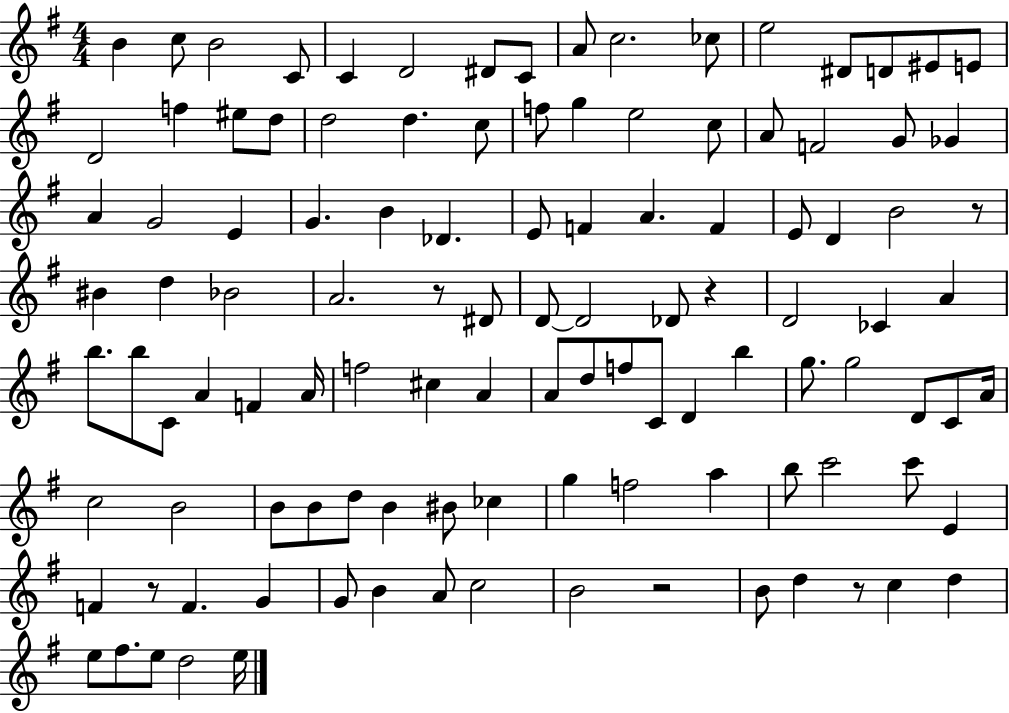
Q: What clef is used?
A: treble